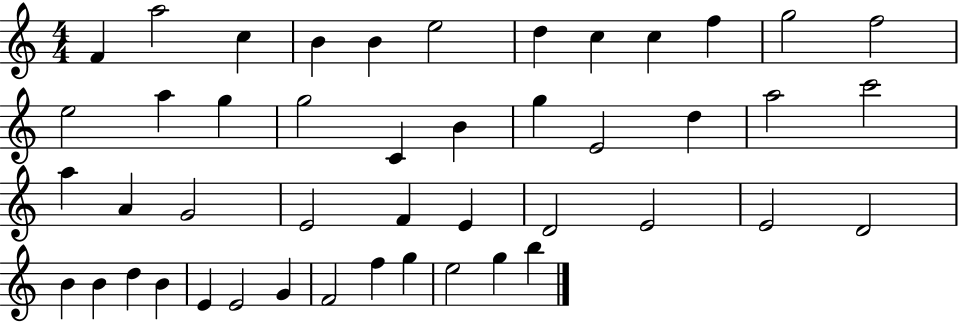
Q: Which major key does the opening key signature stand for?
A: C major